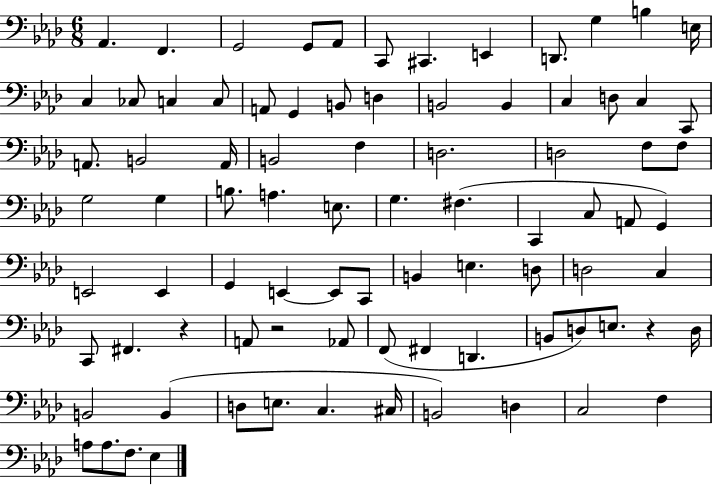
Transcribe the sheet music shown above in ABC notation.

X:1
T:
M:6/8
L:1/8
K:Ab clef=bass
A,,3 F,,3 | G,,4 G,, A,, | C,, ^C,,3 =E,,2 | =D,,3/2 G,2 =B,2 =E,/2 |
C,2 _C, =C,2 =C, | =A,, G,,2 =B,, =D,2 | =B,,4 =B,,2 | C,2 =D, C,2 C,, |
=A,,3/2 =B,,4 =A,,/2 | =B,,4 F,2 | =D,6 | =D,4 F, F, |
G,4 G,2 | =B,3/2 =A,3 =E,3/2 | G,3 (^F,3 | C,,2 C, =A,, G,,2) |
=E,,4 =E,,2 | G,,2 =E,,2- =E,, C,, | =B,,2 =E,3 =D, | =D,4 C,2 |
C,, ^F,,3 z2 | =A,, z4 _A,, | (F,, ^F,,2 =D,,3 | =B,, =D,) =E,3/2 z2 =D,/2 |
=B,,4 (=B,,2 | =D, =E,3/2 C,3 ^C,/2 | =B,,4) =D,2 | C,4 F,2 |
=A, =A,3/2 F,3/2 E,2 |]